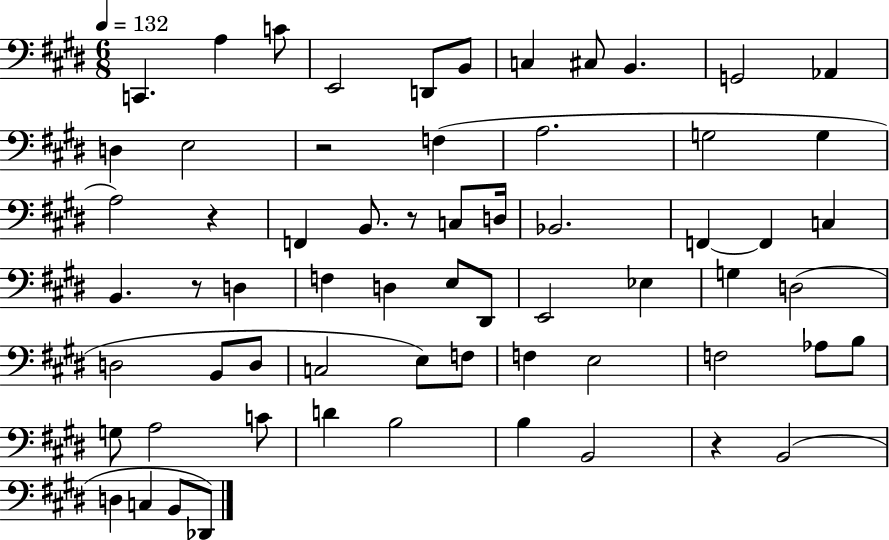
C2/q. A3/q C4/e E2/h D2/e B2/e C3/q C#3/e B2/q. G2/h Ab2/q D3/q E3/h R/h F3/q A3/h. G3/h G3/q A3/h R/q F2/q B2/e. R/e C3/e D3/s Bb2/h. F2/q F2/q C3/q B2/q. R/e D3/q F3/q D3/q E3/e D#2/e E2/h Eb3/q G3/q D3/h D3/h B2/e D3/e C3/h E3/e F3/e F3/q E3/h F3/h Ab3/e B3/e G3/e A3/h C4/e D4/q B3/h B3/q B2/h R/q B2/h D3/q C3/q B2/e Db2/e